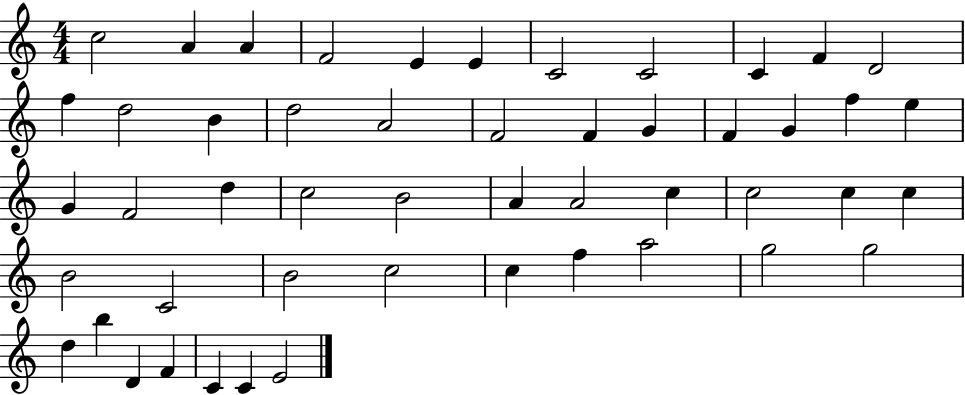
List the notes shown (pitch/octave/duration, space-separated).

C5/h A4/q A4/q F4/h E4/q E4/q C4/h C4/h C4/q F4/q D4/h F5/q D5/h B4/q D5/h A4/h F4/h F4/q G4/q F4/q G4/q F5/q E5/q G4/q F4/h D5/q C5/h B4/h A4/q A4/h C5/q C5/h C5/q C5/q B4/h C4/h B4/h C5/h C5/q F5/q A5/h G5/h G5/h D5/q B5/q D4/q F4/q C4/q C4/q E4/h